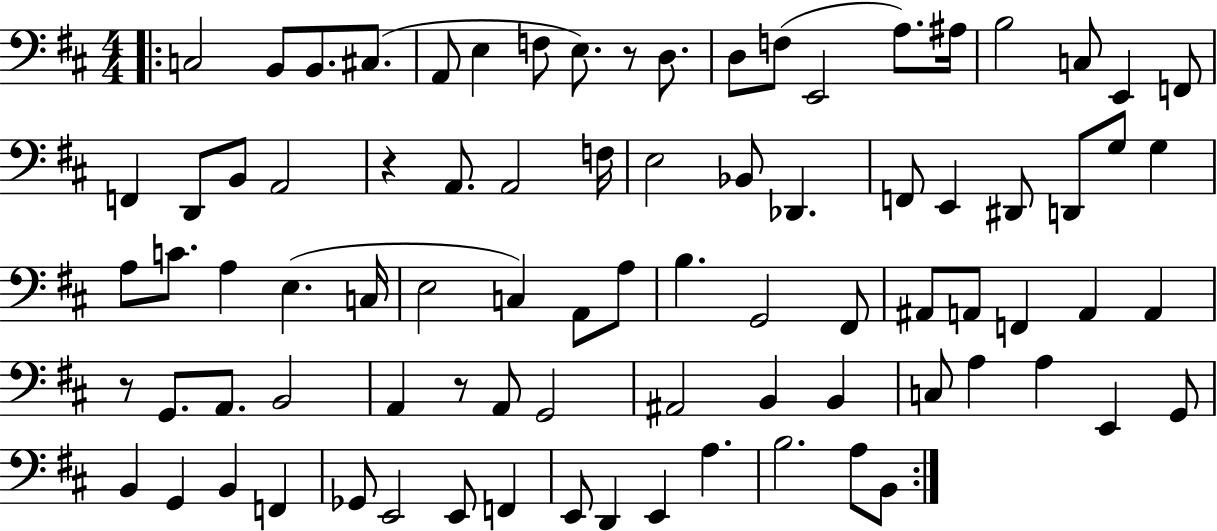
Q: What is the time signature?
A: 4/4